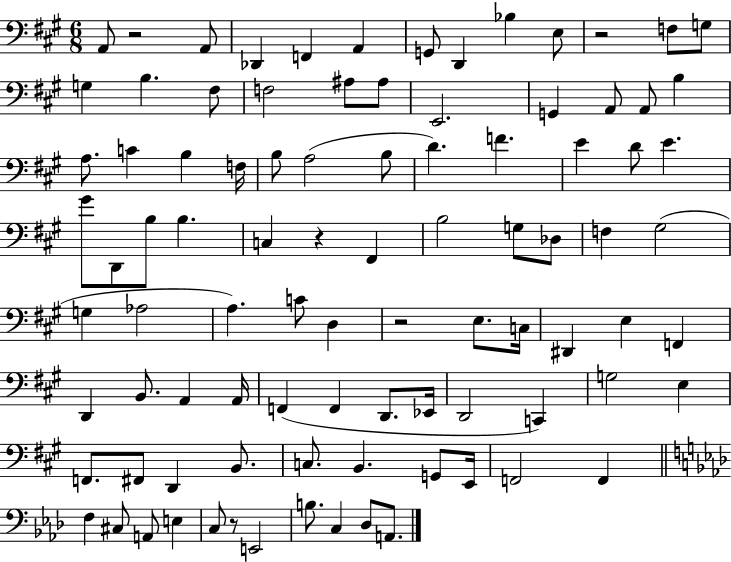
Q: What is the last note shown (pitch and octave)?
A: A2